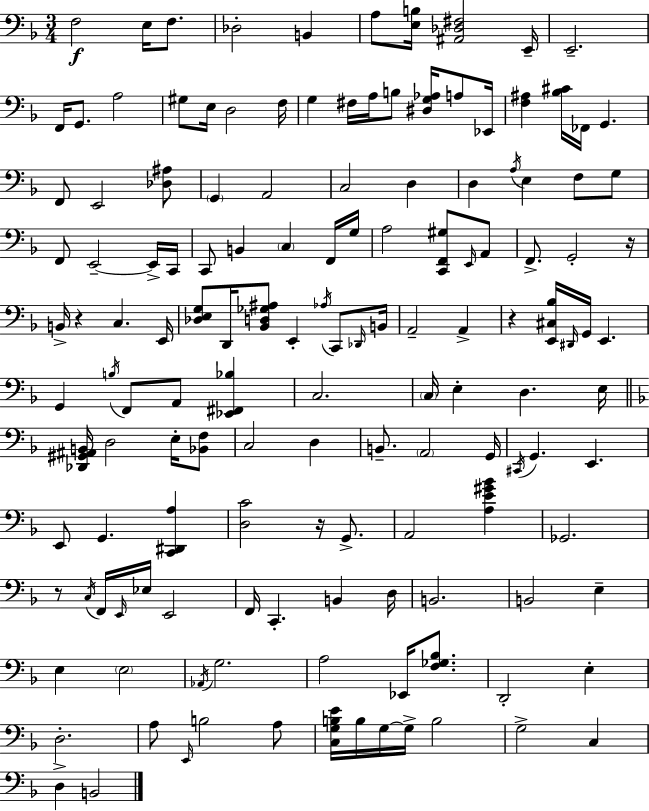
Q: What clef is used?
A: bass